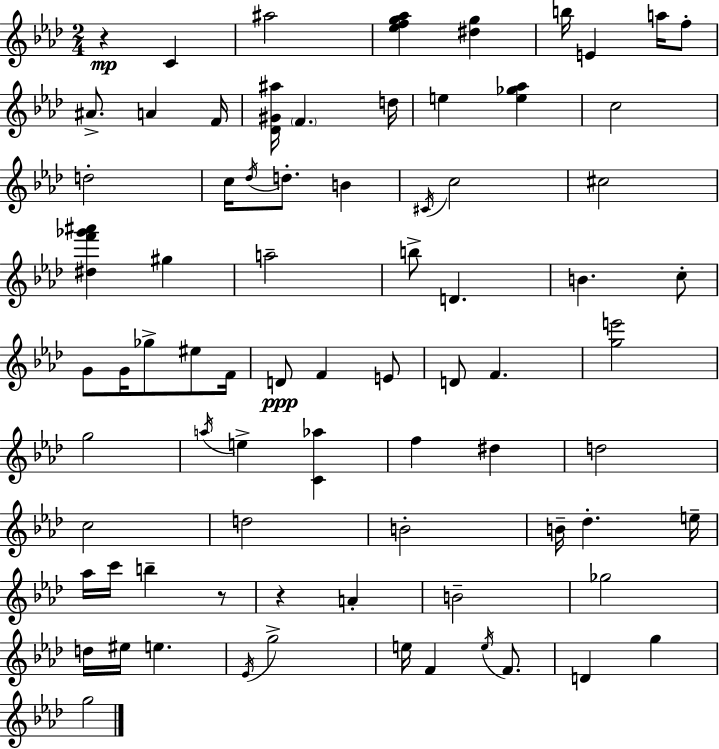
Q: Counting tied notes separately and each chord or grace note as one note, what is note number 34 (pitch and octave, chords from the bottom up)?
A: G4